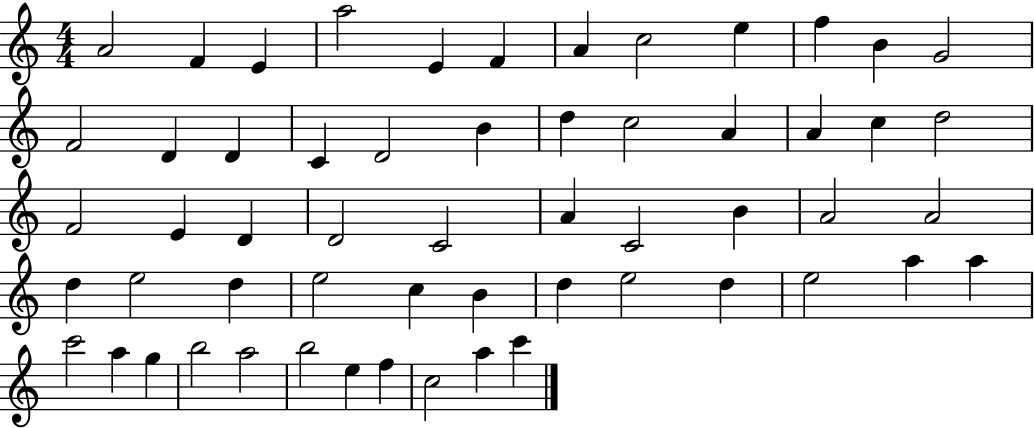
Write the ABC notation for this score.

X:1
T:
M:4/4
L:1/8
K:C
A4 F2 E2 | a4 E2 F2 | A2 c4 e2 | f2 B2 G4 |
F4 D2 D2 | C2 D4 B2 | d2 c4 A2 | A2 c2 d4 |
F4 E2 D2 | D4 C4 | A2 C4 B2 | A4 A4 |
d2 e4 d2 | e4 c2 B2 | d2 e4 d2 | e4 a2 a2 |
c'4 a2 g2 | b4 a4 | b4 e2 f2 | c4 a2 c'2 |]